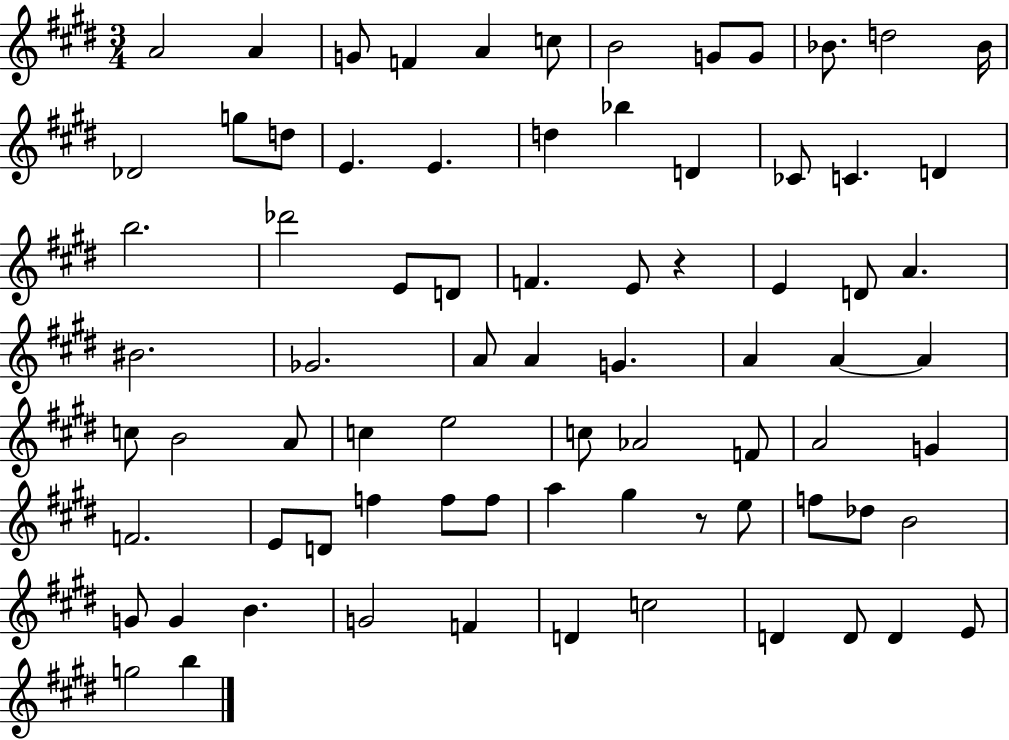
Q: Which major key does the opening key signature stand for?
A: E major